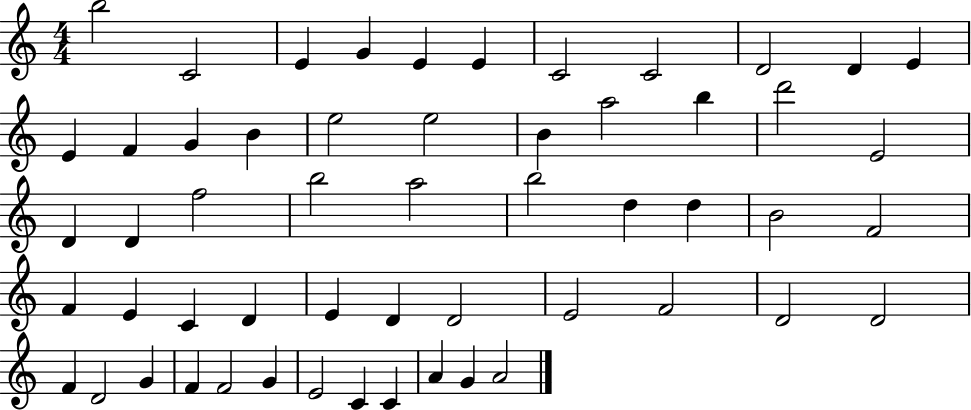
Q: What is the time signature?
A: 4/4